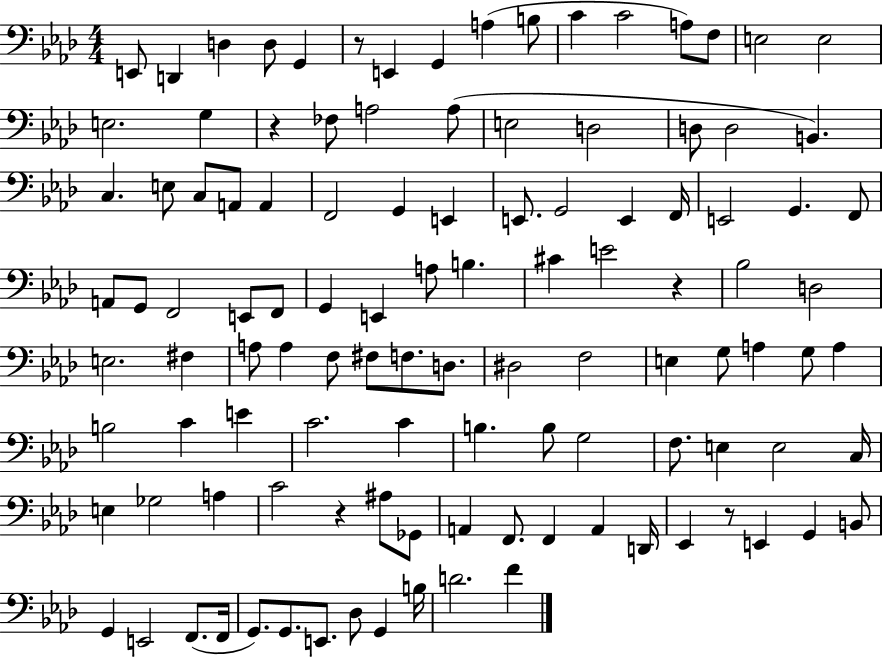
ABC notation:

X:1
T:
M:4/4
L:1/8
K:Ab clef=bass
=E,, =D,,2 =D,2 =D, G,,2 | z =E,,2 G,,2 (=A,2 =B, | C2 C4 =A,) F, | =E,4 =E,4 |
=E,6 G,2 | z2 _F, =A,4 (=A, | =E,4 =D,4 | =D, =D,4 =B,,3) |
C,3 =E, C, =A,, =A,,2 | F,,4 G,,2 =E,,2 | =E,,3/2 G,,4 =E,,2 F,,/2 | =E,,4 G,,3 F,, |
=A,, G,, F,,4 =E,, F,, | G,,2 =E,,2 =A, =B,3 | ^C2 =E4 z2 | B,4 =D,4 |
=E,6 ^F,2 | =A, =A,2 F, ^F, =F,3/2 =D,3/2 | ^D,4 F,4 | =E,2 G, =A,2 G, =A,2 |
=B,4 C2 =E2 | C6 C2 | =B,3 =B, G,4 | F,3/2 =E,2 =E,4 C,/2 |
=E,2 _G,4 =A,2 | C4 z2 ^A, _G,, | =A,,2 F,,3/2 F,,2 =A,,2 =D,,/2 | E,,2 z =E,,2 G,,2 =B,, |
G,,2 =E,,4 (F,,3/2 F,,/2 | G,,3/2) G,,3/2 =E,,3/2 D, G,,2 =B,/2 | =D6 F2 |]